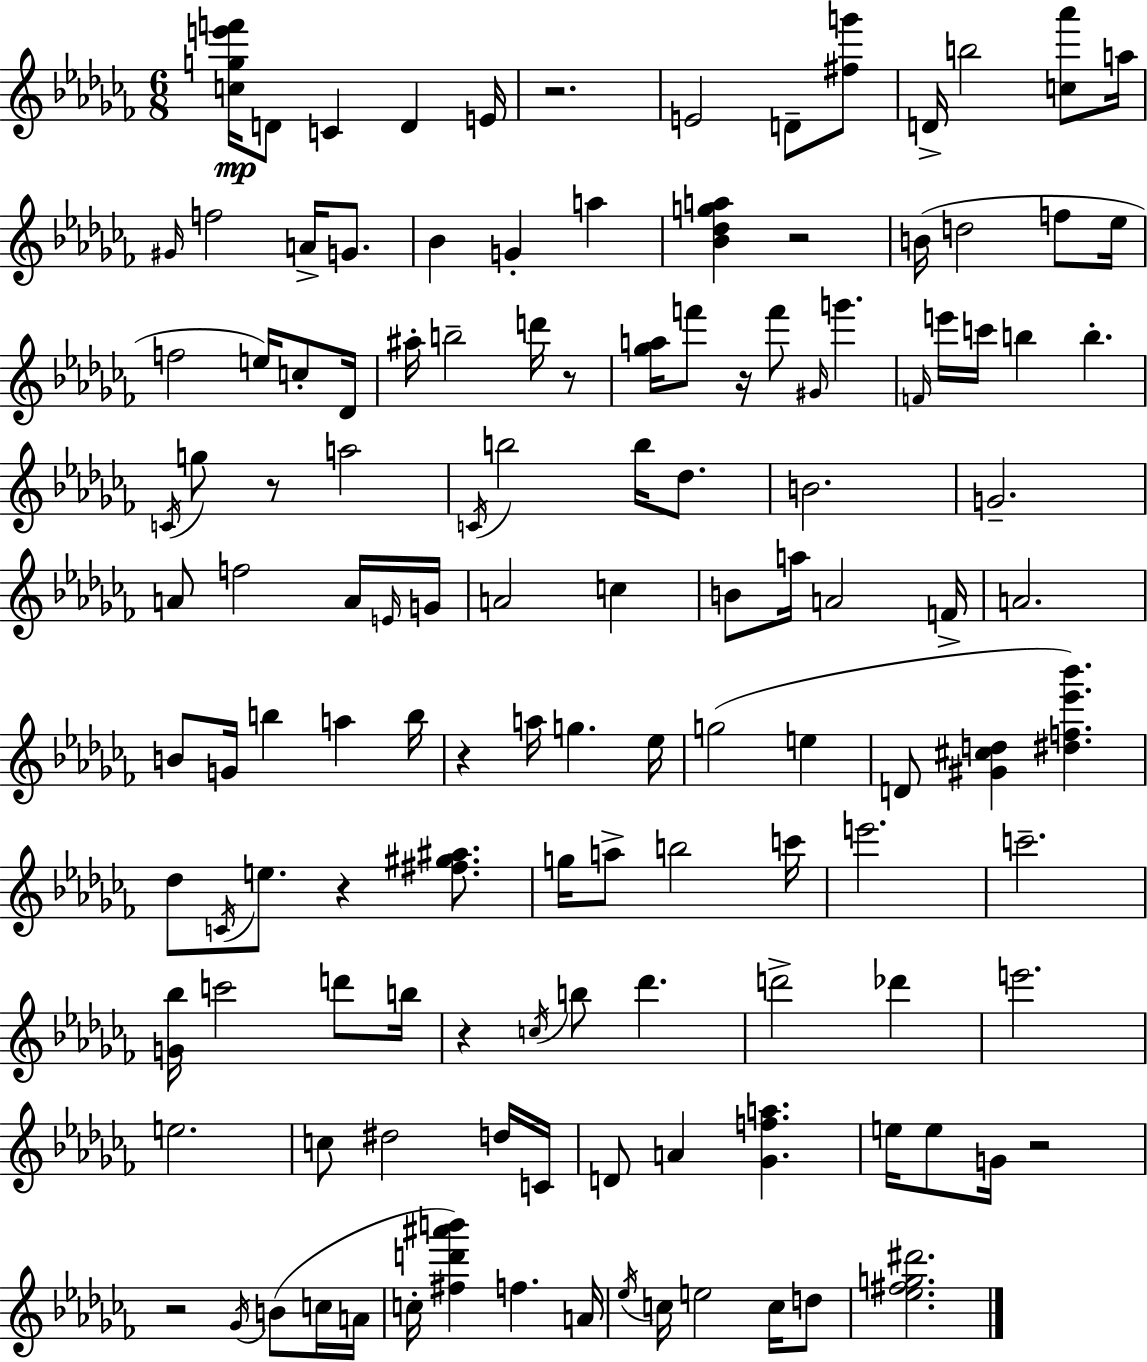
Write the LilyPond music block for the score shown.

{
  \clef treble
  \numericTimeSignature
  \time 6/8
  \key aes \minor
  <c'' g'' e''' f'''>16\mp d'8 c'4 d'4 e'16 | r2. | e'2 d'8-- <fis'' g'''>8 | d'16-> b''2 <c'' aes'''>8 a''16 | \break \grace { gis'16 } f''2 a'16-> g'8. | bes'4 g'4-. a''4 | <bes' des'' g'' a''>4 r2 | b'16( d''2 f''8 ees''16 | \break f''2 e''16) c''8-. des'16 | ais''16-. b''2-- d'''16 r8 | <ges'' a''>16 f'''8 r16 f'''8 \grace { gis'16 } g'''4. | \grace { f'16 } e'''16 c'''16 b''4 b''4.-. | \break \acciaccatura { c'16 } g''8 r8 a''2 | \acciaccatura { c'16 } b''2 b''16 des''8. | b'2. | g'2.-- | \break a'8 f''2 a'16 \grace { e'16 } g'16 | a'2 c''4 | b'8 a''16 a'2 f'16-> | a'2. | \break b'8 g'16 b''4 a''4 b''16 | r4 a''16 g''4. ees''16 | g''2( e''4 | d'8 <gis' cis'' d''>4 <dis'' f'' ees''' bes'''>4.) | \break des''8 \acciaccatura { c'16 } e''8. r4 <fis'' gis'' ais''>8. | g''16 a''8-> b''2 c'''16 | e'''2. | c'''2.-- | \break <g' bes''>16 c'''2 d'''8 b''16 | r4 \acciaccatura { c''16 } b''8 des'''4. | d'''2-> des'''4 | e'''2. | \break e''2. | c''8 dis''2 d''16 c'16 | d'8 a'4 <ges' f'' a''>4. | e''16 e''8 g'16 r2 | \break r2 \acciaccatura { ges'16 }( b'8 c''16 a'16 | c''16-. <fis'' d''' ais''' b'''>4) f''4. a'16 | \acciaccatura { ees''16 } c''16 e''2 c''16 d''8 | <ees'' fis'' g'' dis'''>2. | \break \bar "|."
}